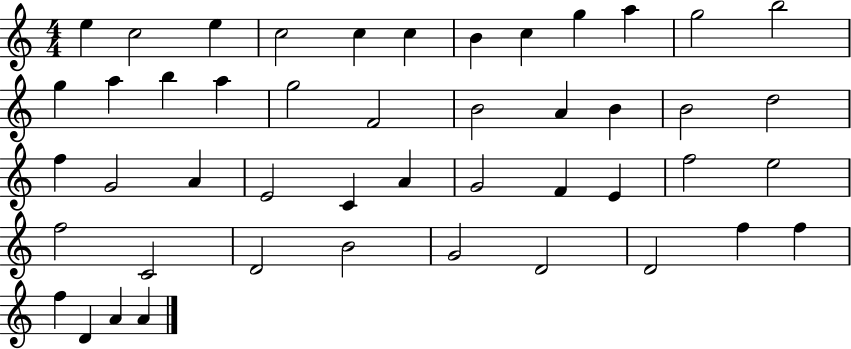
{
  \clef treble
  \numericTimeSignature
  \time 4/4
  \key c \major
  e''4 c''2 e''4 | c''2 c''4 c''4 | b'4 c''4 g''4 a''4 | g''2 b''2 | \break g''4 a''4 b''4 a''4 | g''2 f'2 | b'2 a'4 b'4 | b'2 d''2 | \break f''4 g'2 a'4 | e'2 c'4 a'4 | g'2 f'4 e'4 | f''2 e''2 | \break f''2 c'2 | d'2 b'2 | g'2 d'2 | d'2 f''4 f''4 | \break f''4 d'4 a'4 a'4 | \bar "|."
}